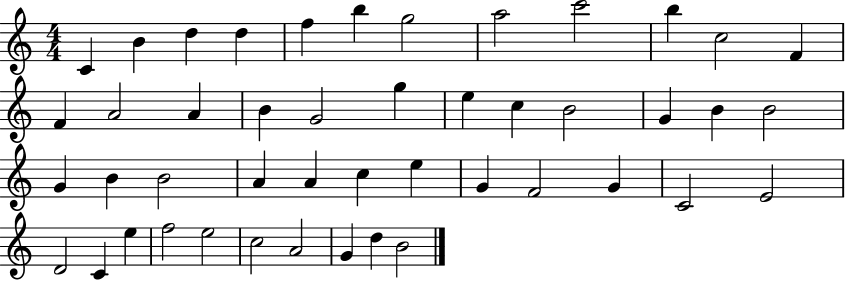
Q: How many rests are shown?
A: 0